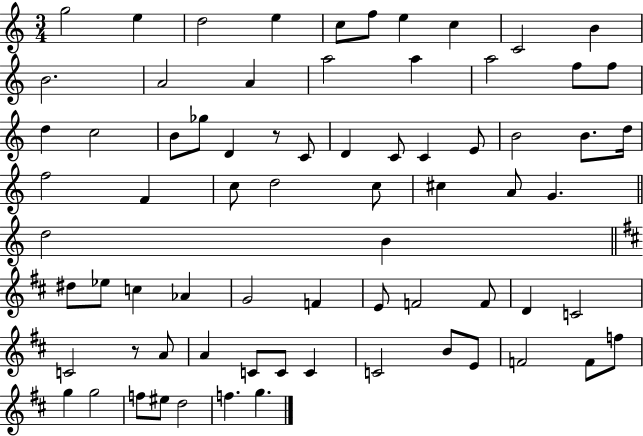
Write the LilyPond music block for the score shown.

{
  \clef treble
  \numericTimeSignature
  \time 3/4
  \key c \major
  g''2 e''4 | d''2 e''4 | c''8 f''8 e''4 c''4 | c'2 b'4 | \break b'2. | a'2 a'4 | a''2 a''4 | a''2 f''8 f''8 | \break d''4 c''2 | b'8 ges''8 d'4 r8 c'8 | d'4 c'8 c'4 e'8 | b'2 b'8. d''16 | \break f''2 f'4 | c''8 d''2 c''8 | cis''4 a'8 g'4. | \bar "||" \break \key c \major d''2 b'4 | \bar "||" \break \key b \minor dis''8 ees''8 c''4 aes'4 | g'2 f'4 | e'8 f'2 f'8 | d'4 c'2 | \break c'2 r8 a'8 | a'4 c'8 c'8 c'4 | c'2 b'8 e'8 | f'2 f'8 f''8 | \break g''4 g''2 | f''8 eis''8 d''2 | f''4. g''4. | \bar "|."
}